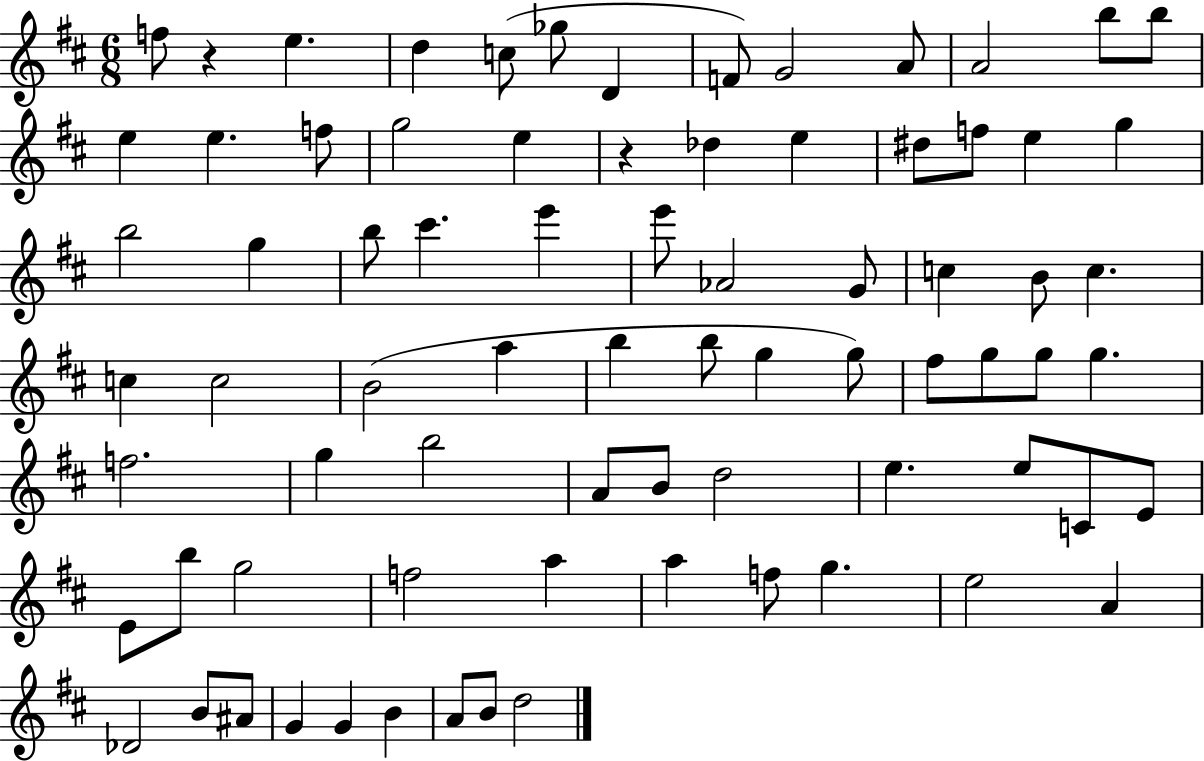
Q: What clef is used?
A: treble